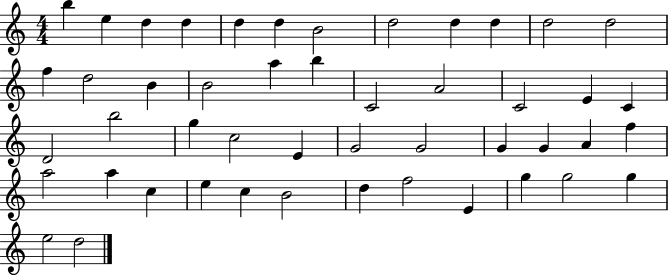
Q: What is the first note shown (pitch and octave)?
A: B5